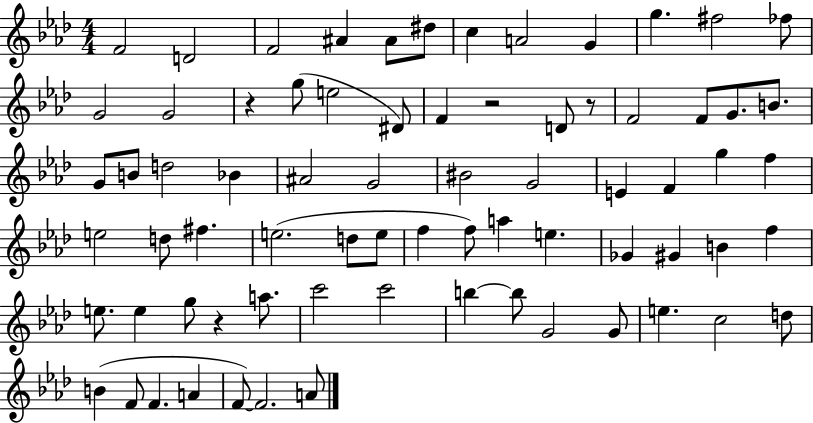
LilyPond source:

{
  \clef treble
  \numericTimeSignature
  \time 4/4
  \key aes \major
  f'2 d'2 | f'2 ais'4 ais'8 dis''8 | c''4 a'2 g'4 | g''4. fis''2 fes''8 | \break g'2 g'2 | r4 g''8( e''2 dis'8) | f'4 r2 d'8 r8 | f'2 f'8 g'8. b'8. | \break g'8 b'8 d''2 bes'4 | ais'2 g'2 | bis'2 g'2 | e'4 f'4 g''4 f''4 | \break e''2 d''8 fis''4. | e''2.( d''8 e''8 | f''4 f''8) a''4 e''4. | ges'4 gis'4 b'4 f''4 | \break e''8. e''4 g''8 r4 a''8. | c'''2 c'''2 | b''4~ b''8 g'2 g'8 | e''4. c''2 d''8 | \break b'4( f'8 f'4. a'4 | f'8~) f'2. a'8 | \bar "|."
}